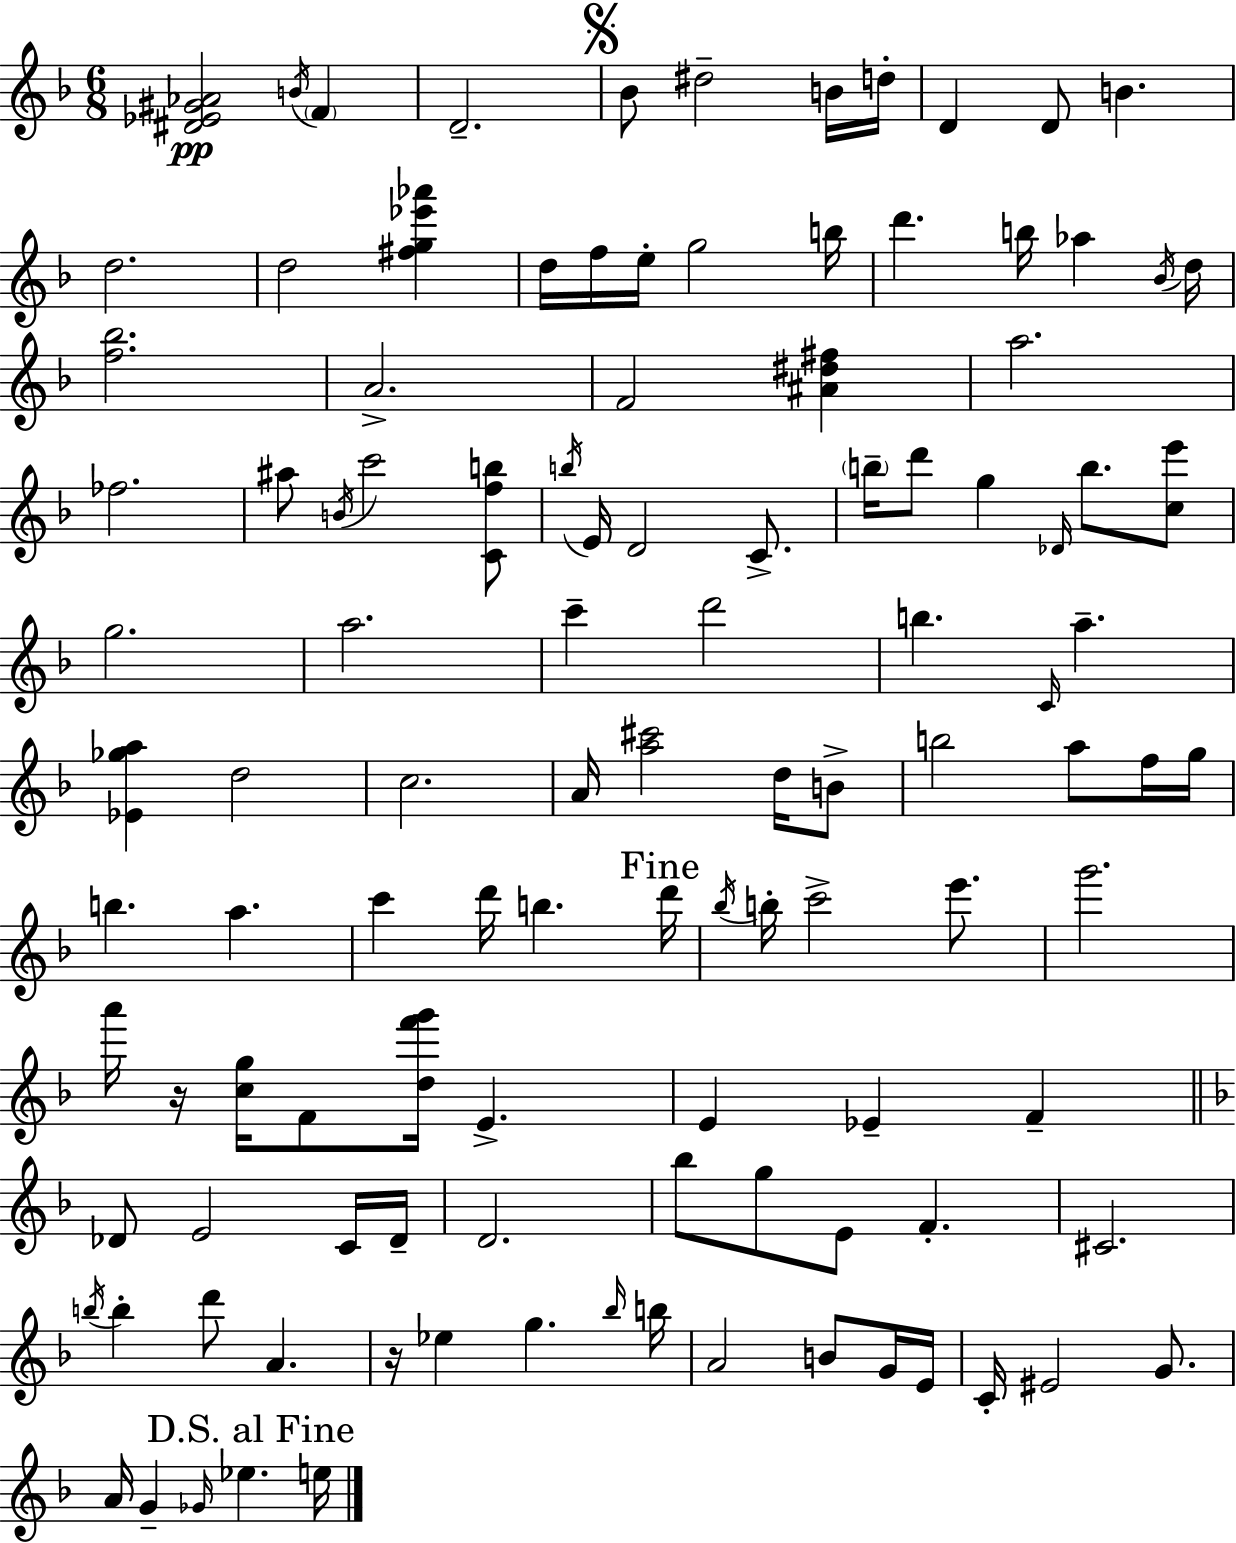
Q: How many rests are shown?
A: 2